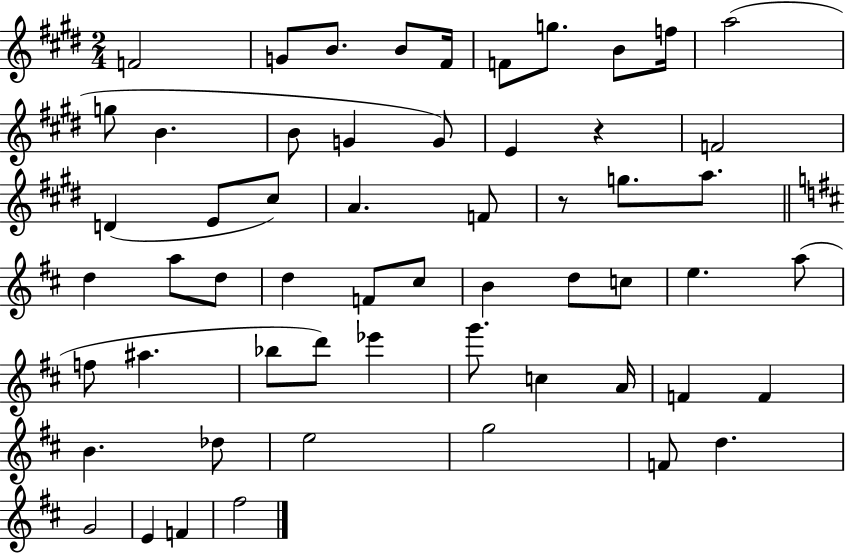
X:1
T:
M:2/4
L:1/8
K:E
=F4 | =G B3/2 B F/2 | =F =g3/2 B =f/2 | (a4 |
=g B3 | B =G2 =G) | E2 z2 | =F4 |
(=D2 E c) | A3 =F | z =g3/2 a3/2 ||
K:D
d2 a d | d2 =F c | B2 d =c | e3 (a |
=f ^a3 | _b d') _e'2 | g'3/2 =c2 A/2 | =F2 =F2 |
B3 _d | e4 | g4 | =F d3 |
G4 | E2 =F2 | f4 |]